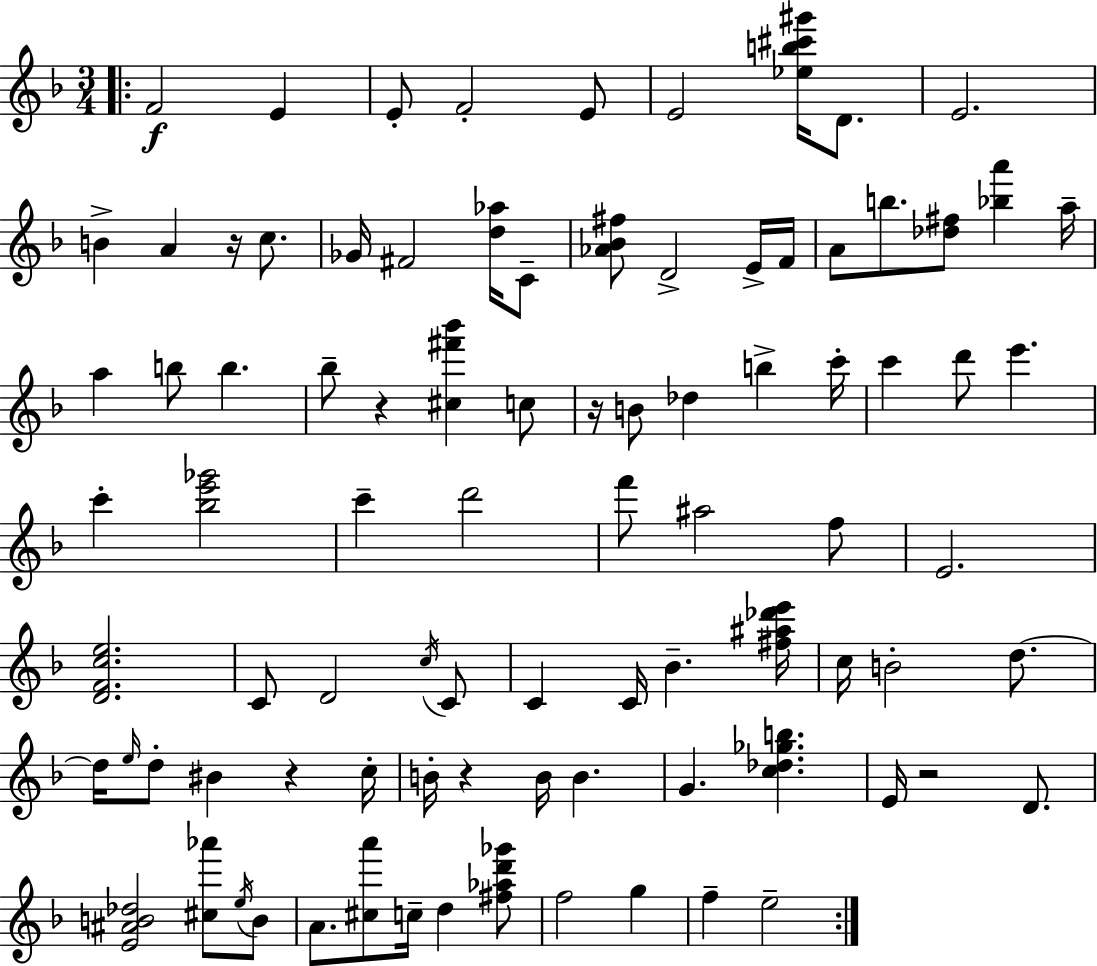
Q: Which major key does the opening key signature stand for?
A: F major